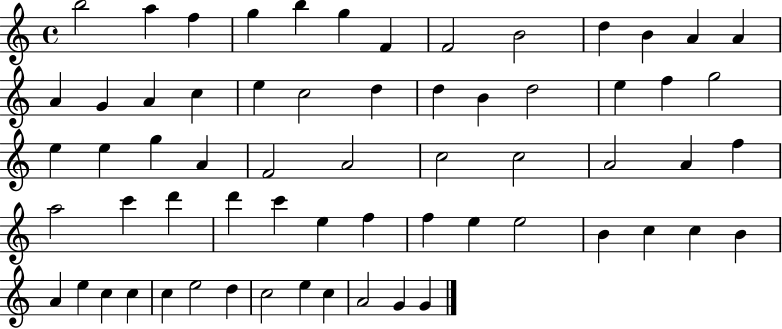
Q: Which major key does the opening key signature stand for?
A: C major